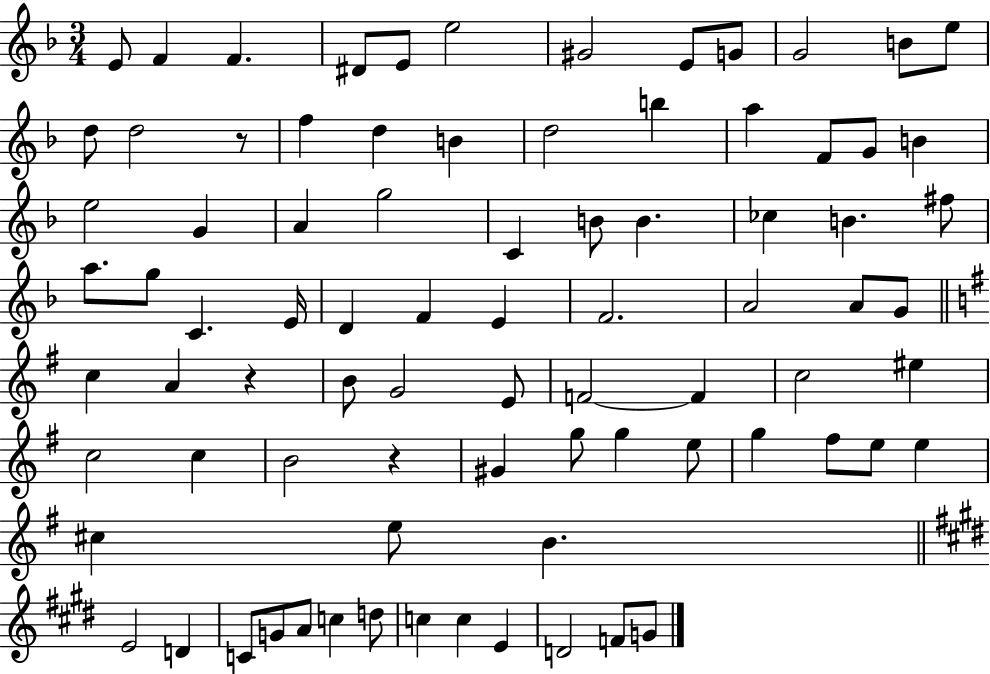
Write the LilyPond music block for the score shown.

{
  \clef treble
  \numericTimeSignature
  \time 3/4
  \key f \major
  e'8 f'4 f'4. | dis'8 e'8 e''2 | gis'2 e'8 g'8 | g'2 b'8 e''8 | \break d''8 d''2 r8 | f''4 d''4 b'4 | d''2 b''4 | a''4 f'8 g'8 b'4 | \break e''2 g'4 | a'4 g''2 | c'4 b'8 b'4. | ces''4 b'4. fis''8 | \break a''8. g''8 c'4. e'16 | d'4 f'4 e'4 | f'2. | a'2 a'8 g'8 | \break \bar "||" \break \key g \major c''4 a'4 r4 | b'8 g'2 e'8 | f'2~ f'4 | c''2 eis''4 | \break c''2 c''4 | b'2 r4 | gis'4 g''8 g''4 e''8 | g''4 fis''8 e''8 e''4 | \break cis''4 e''8 b'4. | \bar "||" \break \key e \major e'2 d'4 | c'8 g'8 a'8 c''4 d''8 | c''4 c''4 e'4 | d'2 f'8 g'8 | \break \bar "|."
}